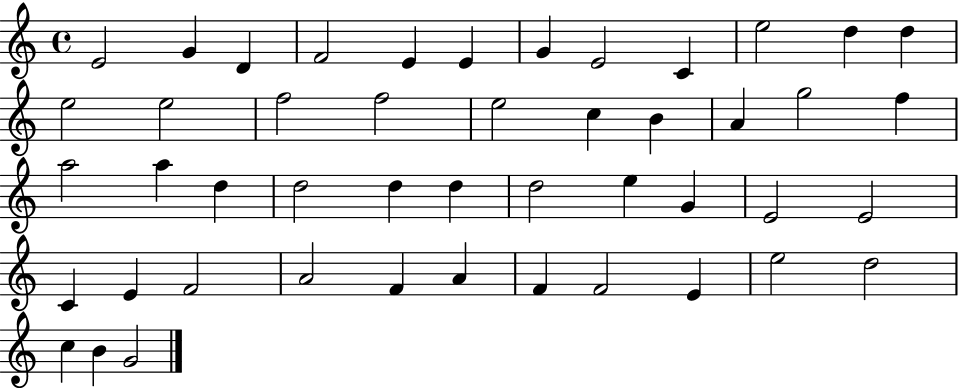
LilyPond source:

{
  \clef treble
  \time 4/4
  \defaultTimeSignature
  \key c \major
  e'2 g'4 d'4 | f'2 e'4 e'4 | g'4 e'2 c'4 | e''2 d''4 d''4 | \break e''2 e''2 | f''2 f''2 | e''2 c''4 b'4 | a'4 g''2 f''4 | \break a''2 a''4 d''4 | d''2 d''4 d''4 | d''2 e''4 g'4 | e'2 e'2 | \break c'4 e'4 f'2 | a'2 f'4 a'4 | f'4 f'2 e'4 | e''2 d''2 | \break c''4 b'4 g'2 | \bar "|."
}